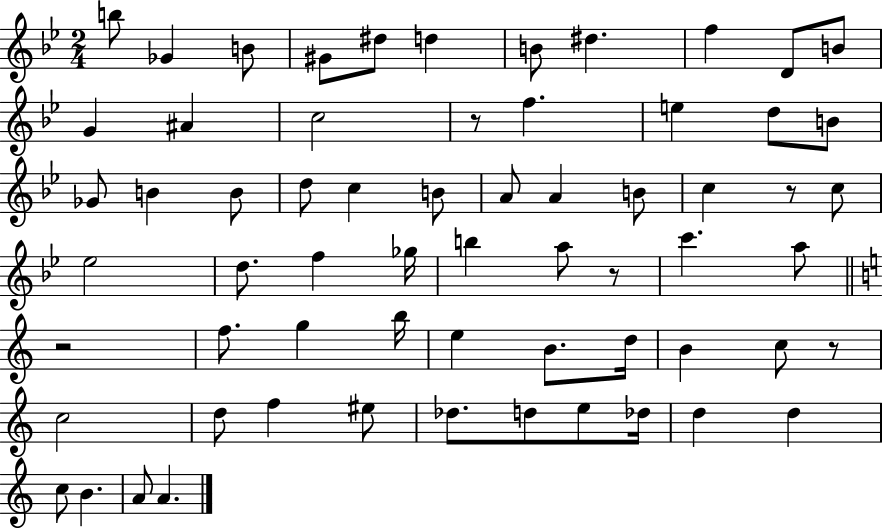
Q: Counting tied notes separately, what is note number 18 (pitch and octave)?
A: B4